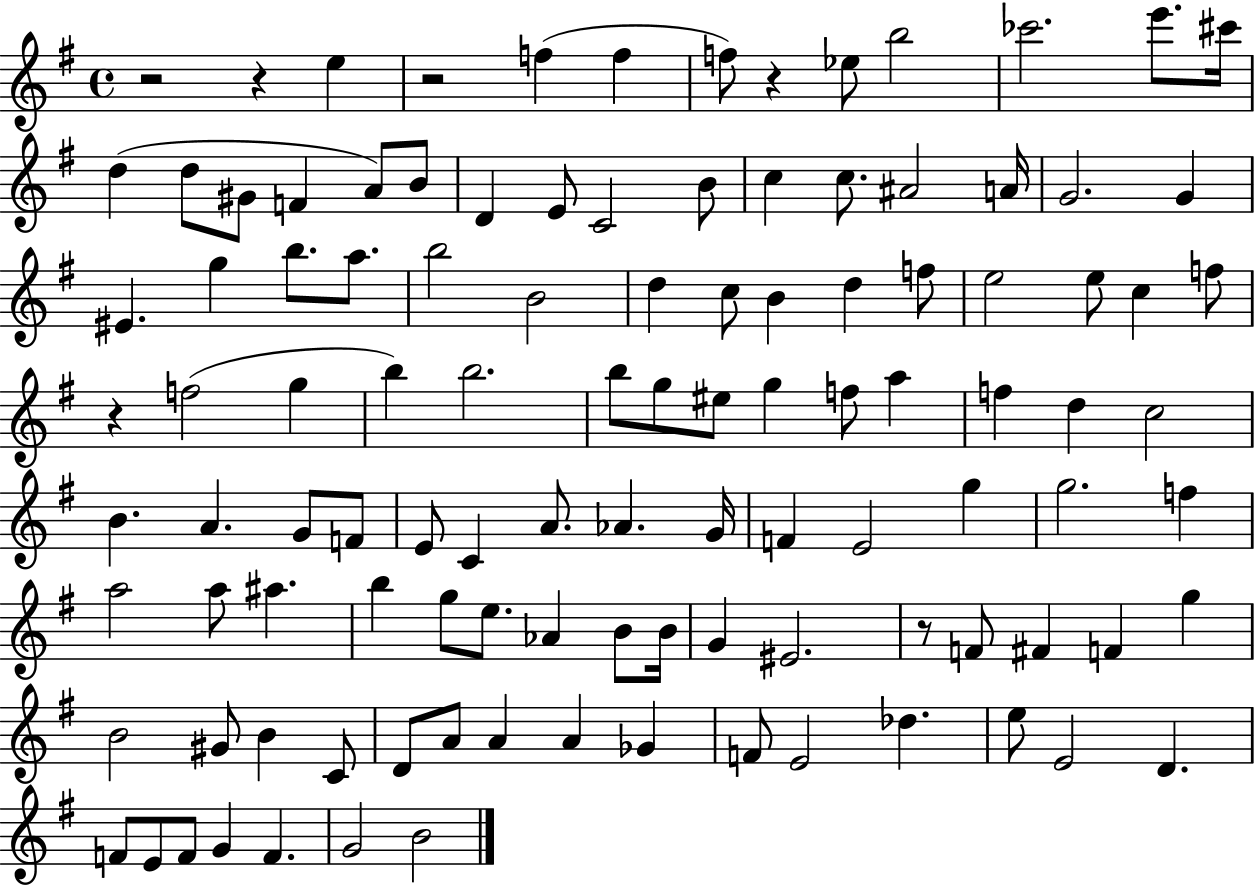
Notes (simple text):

R/h R/q E5/q R/h F5/q F5/q F5/e R/q Eb5/e B5/h Cb6/h. E6/e. C#6/s D5/q D5/e G#4/e F4/q A4/e B4/e D4/q E4/e C4/h B4/e C5/q C5/e. A#4/h A4/s G4/h. G4/q E#4/q. G5/q B5/e. A5/e. B5/h B4/h D5/q C5/e B4/q D5/q F5/e E5/h E5/e C5/q F5/e R/q F5/h G5/q B5/q B5/h. B5/e G5/e E#5/e G5/q F5/e A5/q F5/q D5/q C5/h B4/q. A4/q. G4/e F4/e E4/e C4/q A4/e. Ab4/q. G4/s F4/q E4/h G5/q G5/h. F5/q A5/h A5/e A#5/q. B5/q G5/e E5/e. Ab4/q B4/e B4/s G4/q E#4/h. R/e F4/e F#4/q F4/q G5/q B4/h G#4/e B4/q C4/e D4/e A4/e A4/q A4/q Gb4/q F4/e E4/h Db5/q. E5/e E4/h D4/q. F4/e E4/e F4/e G4/q F4/q. G4/h B4/h